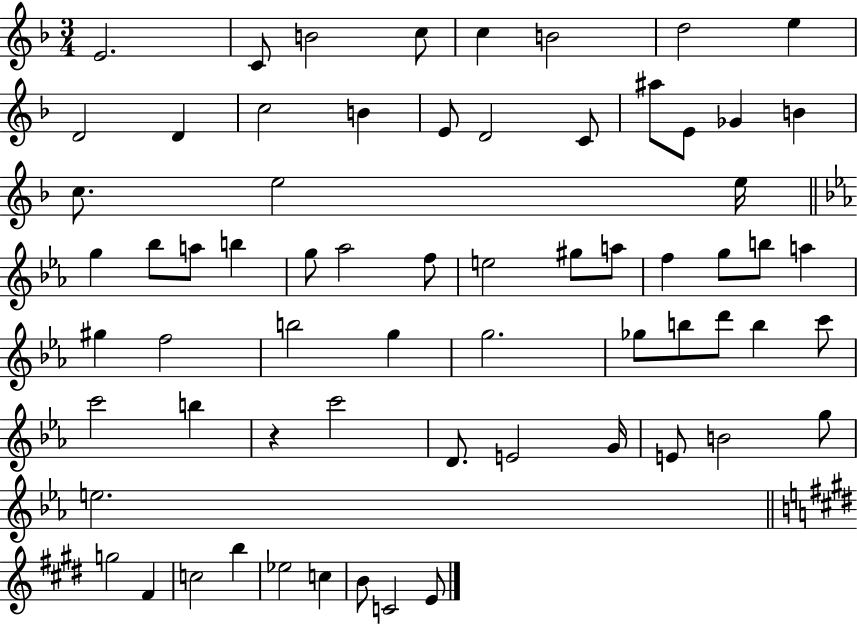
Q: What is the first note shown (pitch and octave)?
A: E4